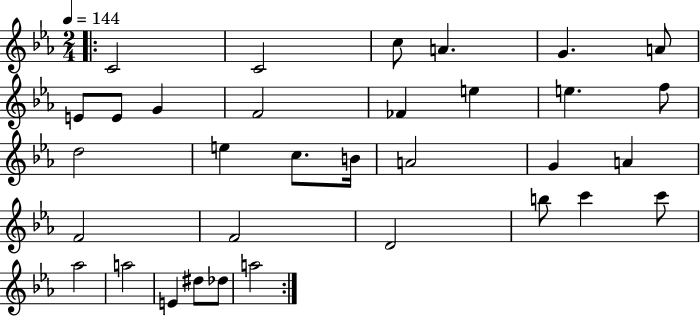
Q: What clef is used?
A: treble